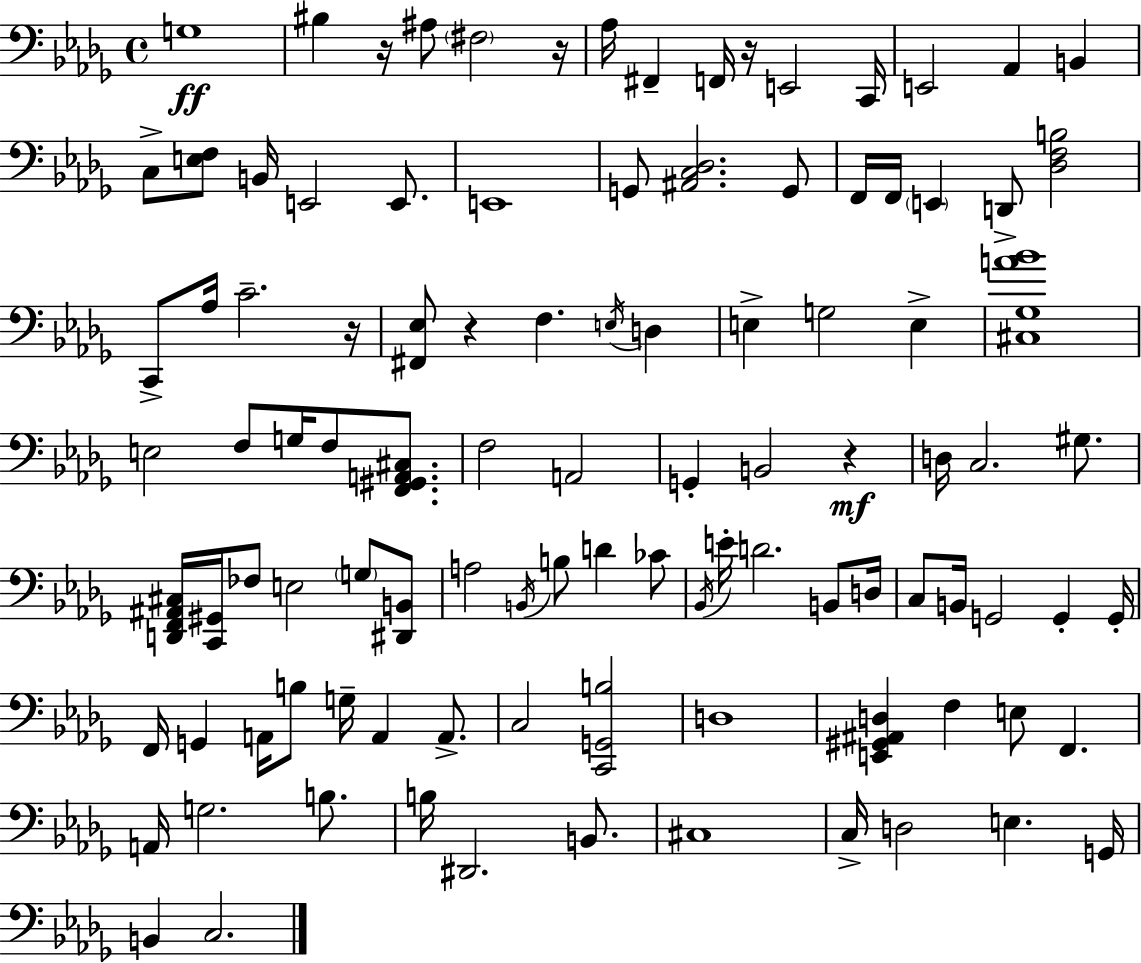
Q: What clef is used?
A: bass